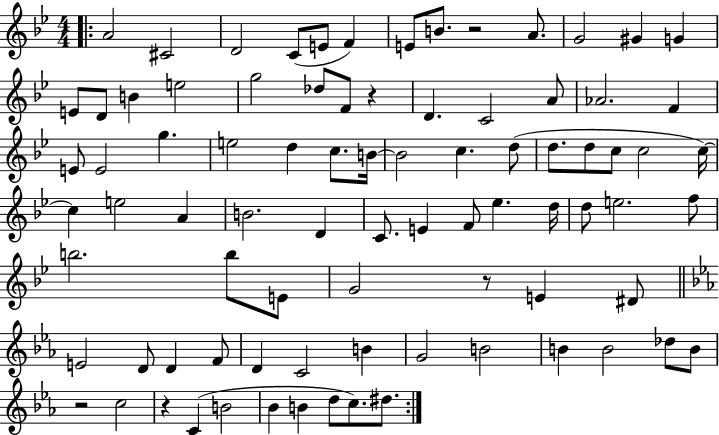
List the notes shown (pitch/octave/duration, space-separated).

A4/h C#4/h D4/h C4/e E4/e F4/q E4/e B4/e. R/h A4/e. G4/h G#4/q G4/q E4/e D4/e B4/q E5/h G5/h Db5/e F4/e R/q D4/q. C4/h A4/e Ab4/h. F4/q E4/e E4/h G5/q. E5/h D5/q C5/e. B4/s B4/h C5/q. D5/e D5/e. D5/e C5/e C5/h C5/s C5/q E5/h A4/q B4/h. D4/q C4/e. E4/q F4/e Eb5/q. D5/s D5/e E5/h. F5/e B5/h. B5/e E4/e G4/h R/e E4/q D#4/e E4/h D4/e D4/q F4/e D4/q C4/h B4/q G4/h B4/h B4/q B4/h Db5/e B4/e R/h C5/h R/q C4/q B4/h Bb4/q B4/q D5/e C5/e. D#5/e.